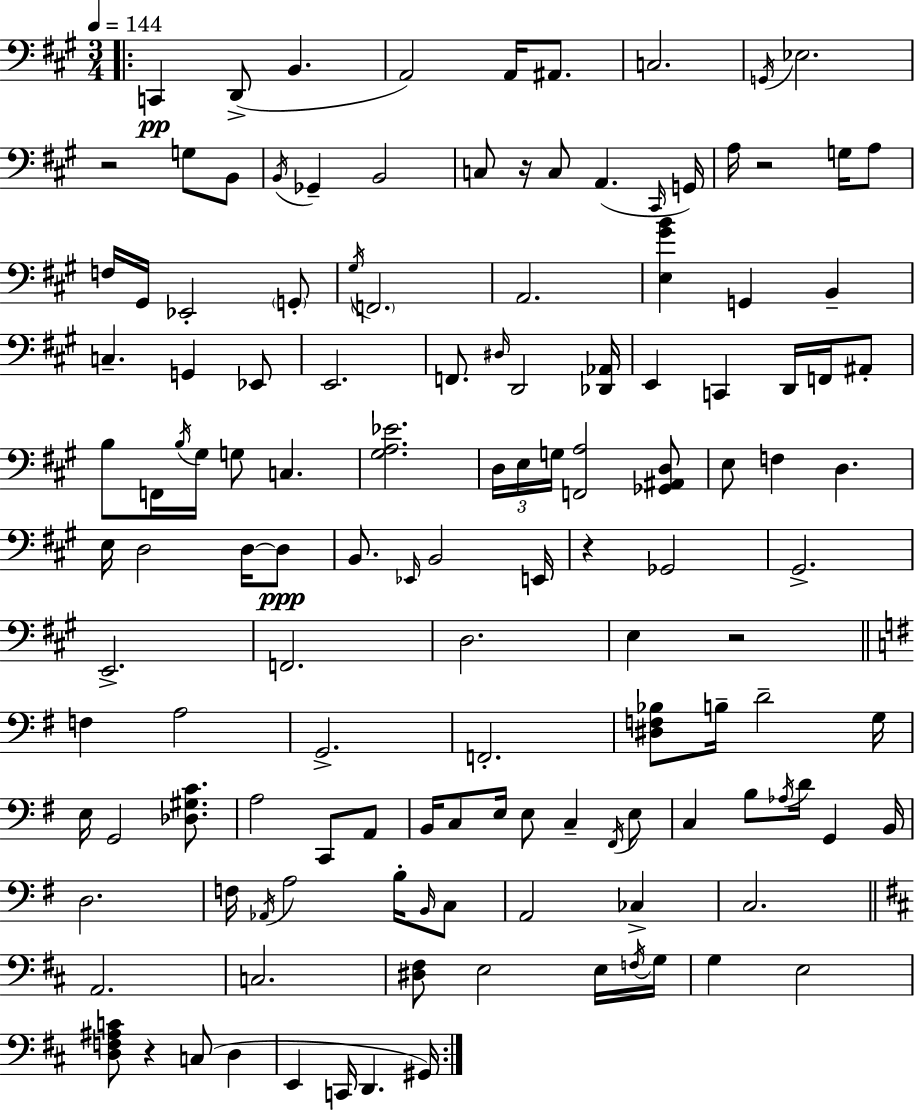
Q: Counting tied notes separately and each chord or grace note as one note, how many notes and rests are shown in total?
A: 133